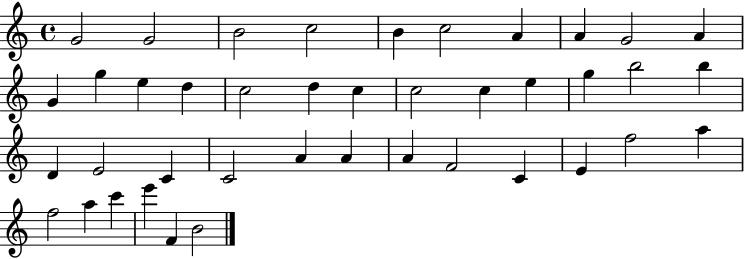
{
  \clef treble
  \time 4/4
  \defaultTimeSignature
  \key c \major
  g'2 g'2 | b'2 c''2 | b'4 c''2 a'4 | a'4 g'2 a'4 | \break g'4 g''4 e''4 d''4 | c''2 d''4 c''4 | c''2 c''4 e''4 | g''4 b''2 b''4 | \break d'4 e'2 c'4 | c'2 a'4 a'4 | a'4 f'2 c'4 | e'4 f''2 a''4 | \break f''2 a''4 c'''4 | e'''4 f'4 b'2 | \bar "|."
}